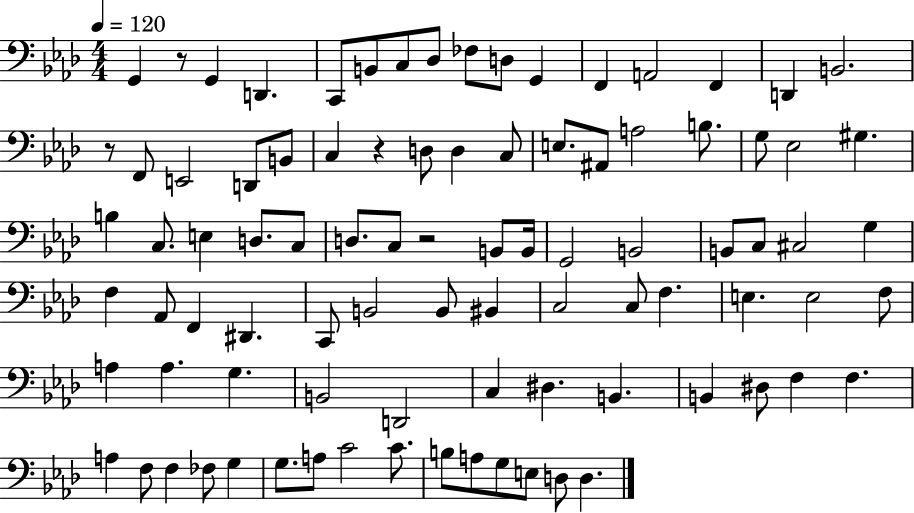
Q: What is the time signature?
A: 4/4